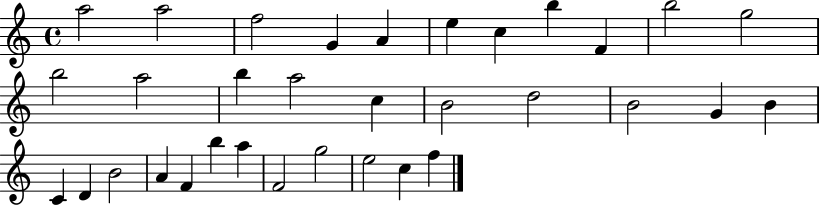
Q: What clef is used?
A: treble